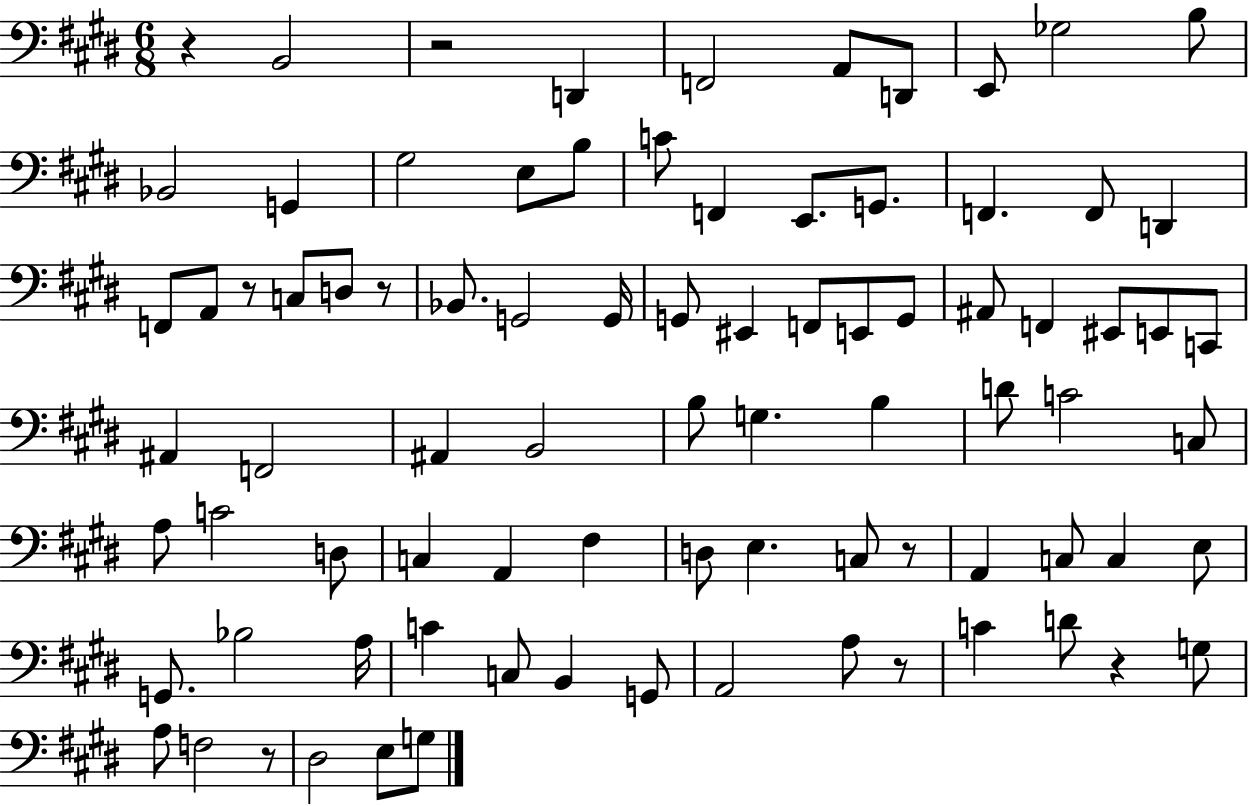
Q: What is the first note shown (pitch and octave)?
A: B2